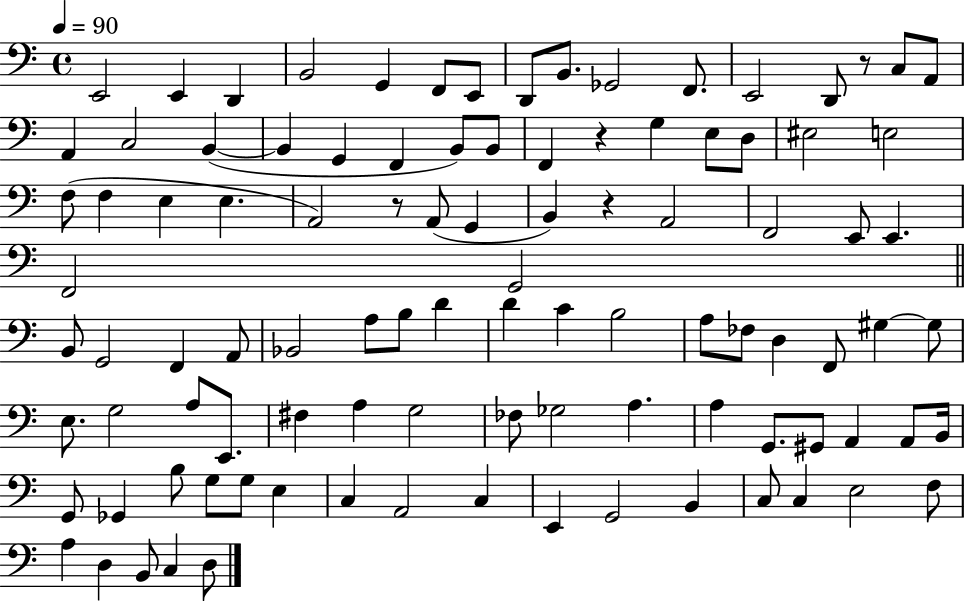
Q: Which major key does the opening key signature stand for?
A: C major